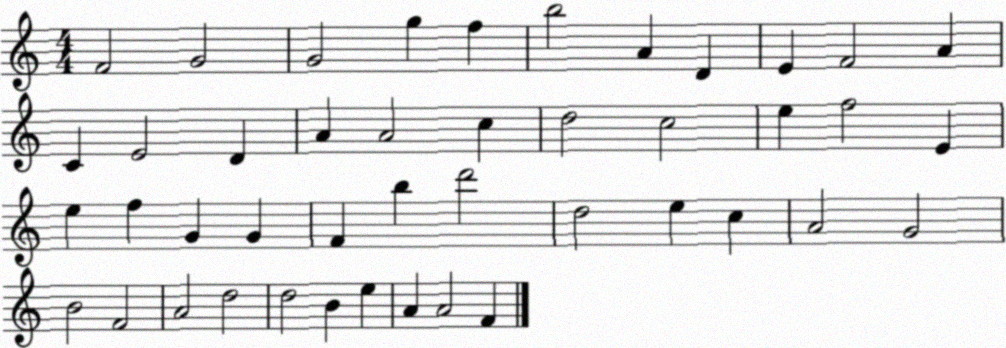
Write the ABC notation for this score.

X:1
T:
M:4/4
L:1/8
K:C
F4 G4 | G4 g2 f2 | b4 A2 D2 | E2 F4 A2 |
C2 E4 D2 | A2 A4 c2 | d4 c4 | e2 f4 E2 |
e2 f2 G2 G2 | F2 b2 d'4 | d4 e2 c2 | A4 G4 |
B4 F4 | A4 d4 | d4 B2 e2 | A2 A4 F2 |]